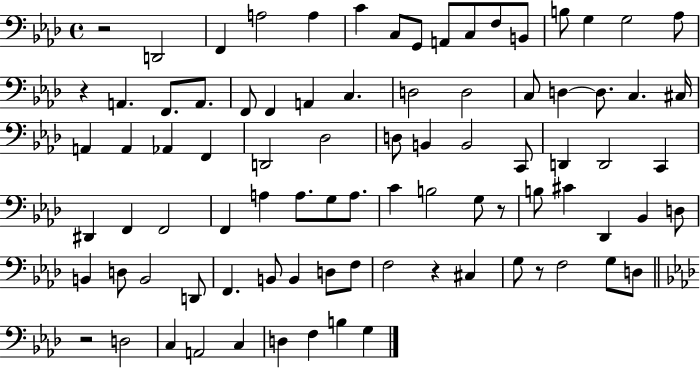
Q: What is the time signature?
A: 4/4